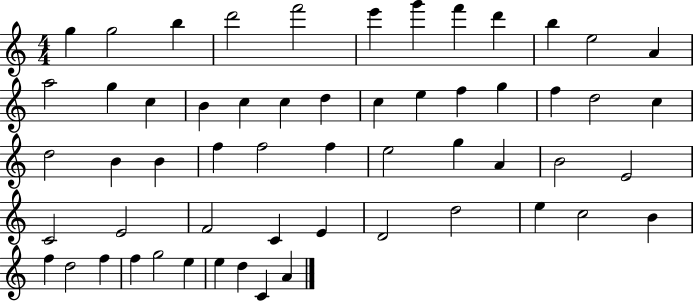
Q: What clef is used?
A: treble